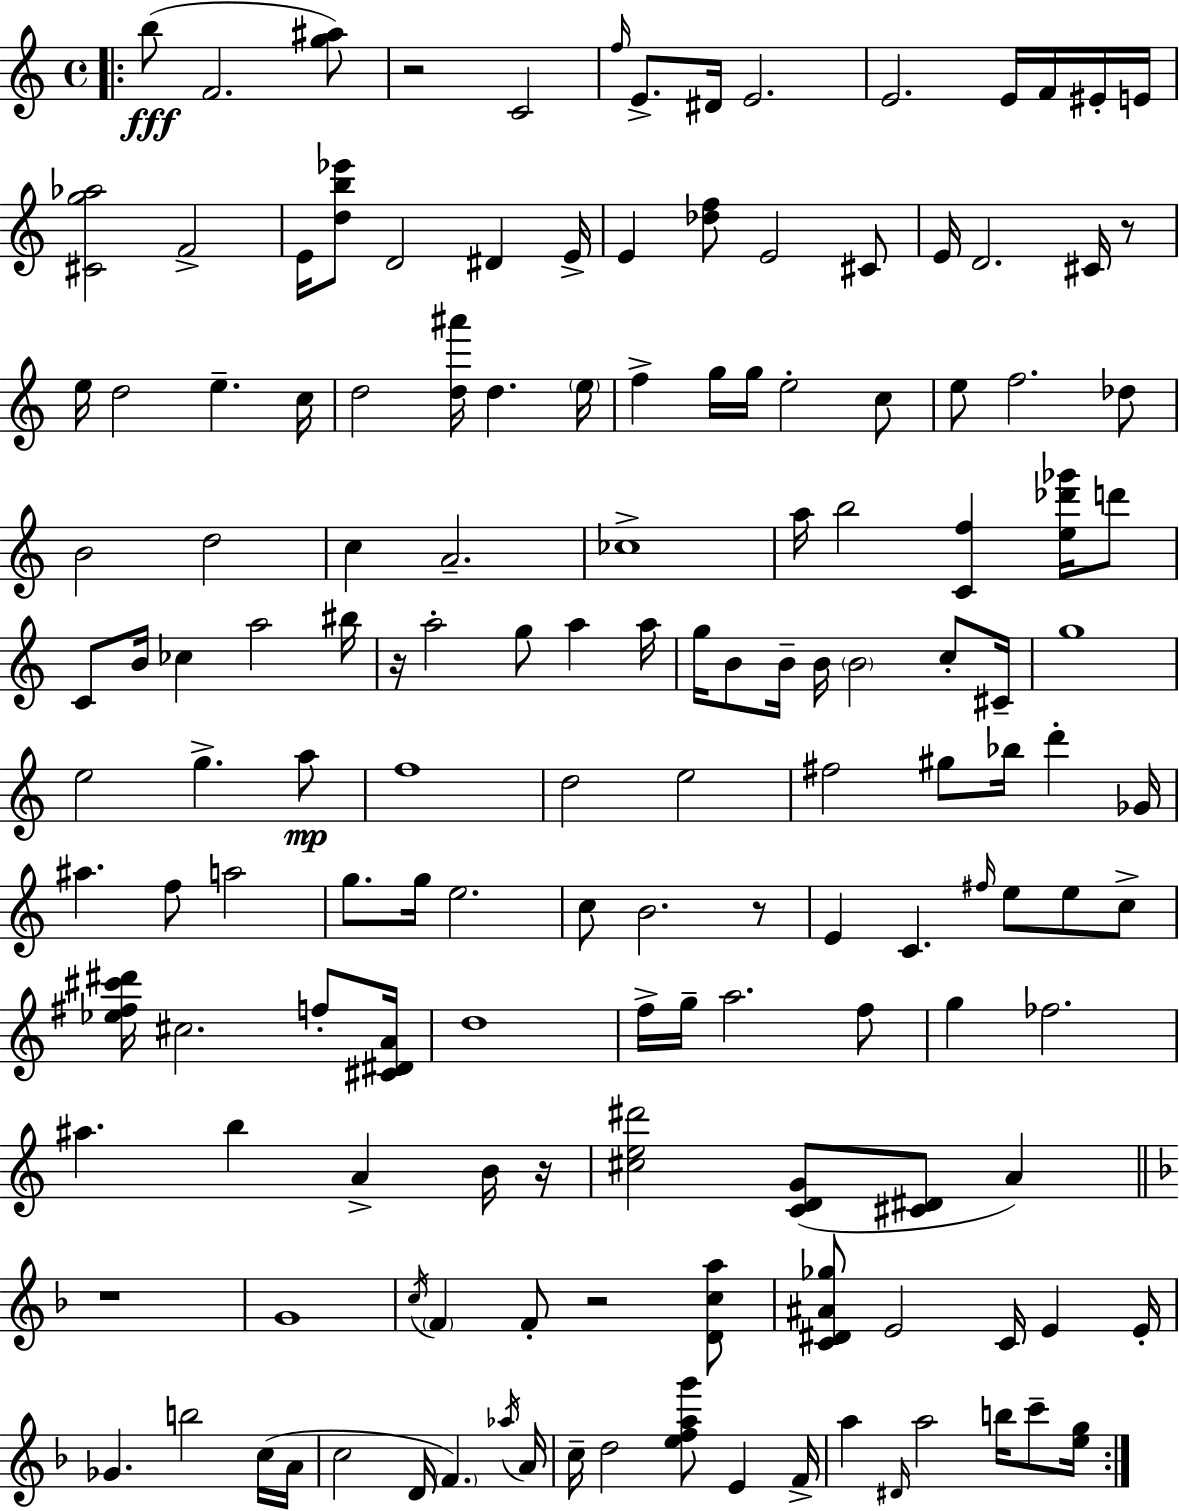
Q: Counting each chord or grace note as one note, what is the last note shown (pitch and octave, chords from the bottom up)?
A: [E5,G5]